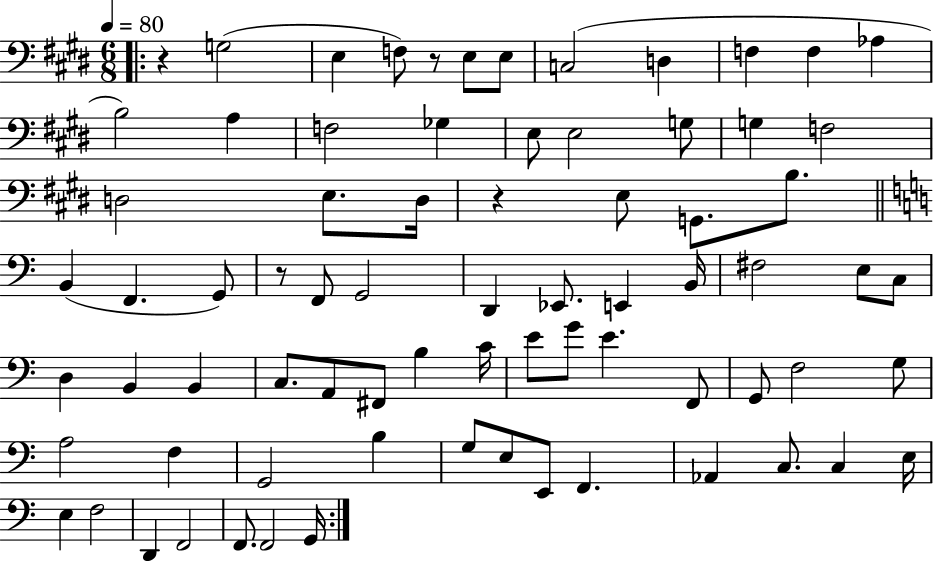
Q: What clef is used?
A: bass